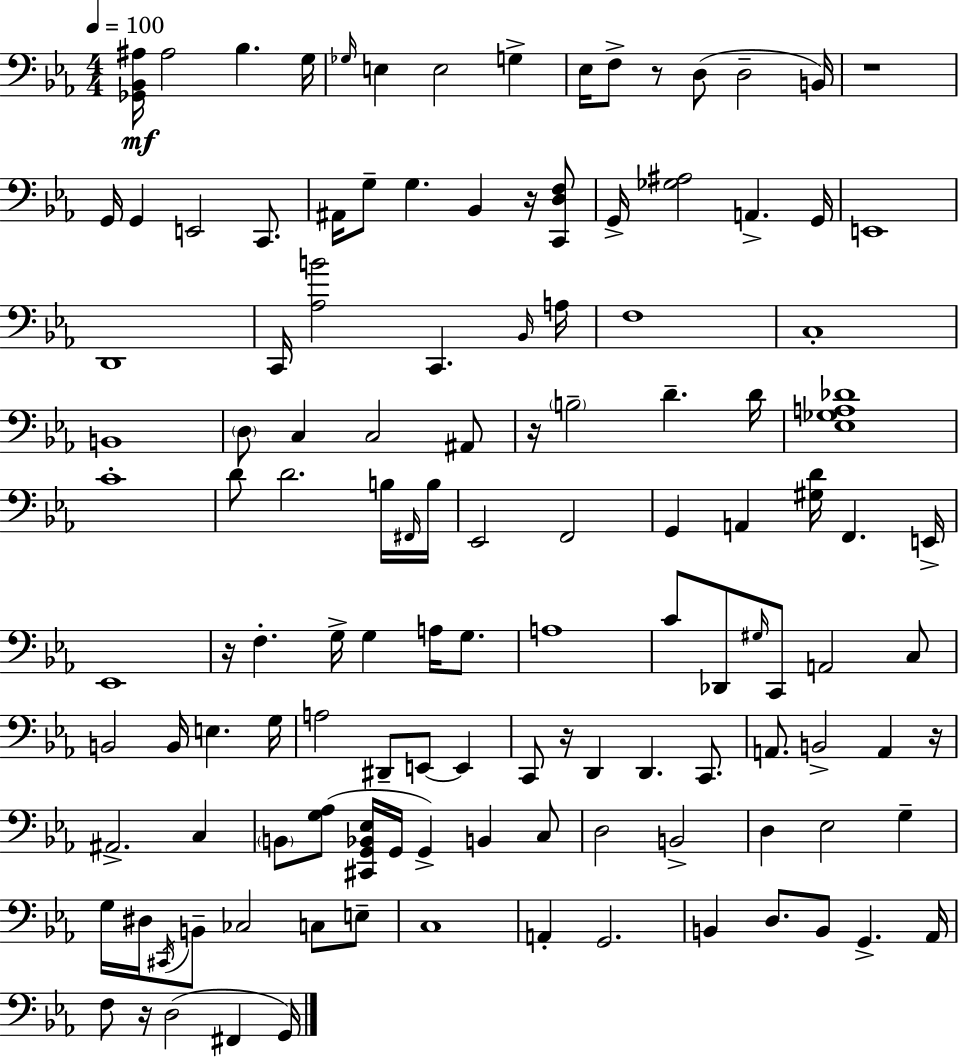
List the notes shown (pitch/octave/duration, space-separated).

[Gb2,Bb2,A#3]/s A#3/h Bb3/q. G3/s {Gb3/s} E3/q E3/h G3/q Eb3/s F3/e R/e D3/e D3/h B2/s R/w G2/s G2/q E2/h C2/e. A#2/s G3/e G3/q. Bb2/q R/s [C2,D3,F3]/e G2/s [Gb3,A#3]/h A2/q. G2/s E2/w D2/w C2/s [Ab3,B4]/h C2/q. {Bb2/s} A3/s F3/w C3/w B2/w D3/e C3/q C3/h A#2/e R/s B3/h D4/q. D4/s [Eb3,Gb3,A3,Db4]/w C4/w D4/e D4/h. B3/s {F#2/s} B3/s Eb2/h F2/h G2/q A2/q [G#3,D4]/s F2/q. E2/s Eb2/w R/s F3/q. G3/s G3/q A3/s G3/e. A3/w C4/e Db2/e {G#3/s} C2/e A2/h C3/e B2/h B2/s E3/q. G3/s A3/h D#2/e E2/e E2/q C2/e R/s D2/q D2/q. C2/e. A2/e. B2/h A2/q R/s A#2/h. C3/q B2/e [G3,Ab3]/e [C#2,G2,Bb2,Eb3]/s G2/s G2/q B2/q C3/e D3/h B2/h D3/q Eb3/h G3/q G3/s D#3/s {C#2/s} B2/e Cb3/h C3/e E3/e C3/w A2/q G2/h. B2/q D3/e. B2/e G2/q. Ab2/s F3/e R/s D3/h F#2/q G2/s